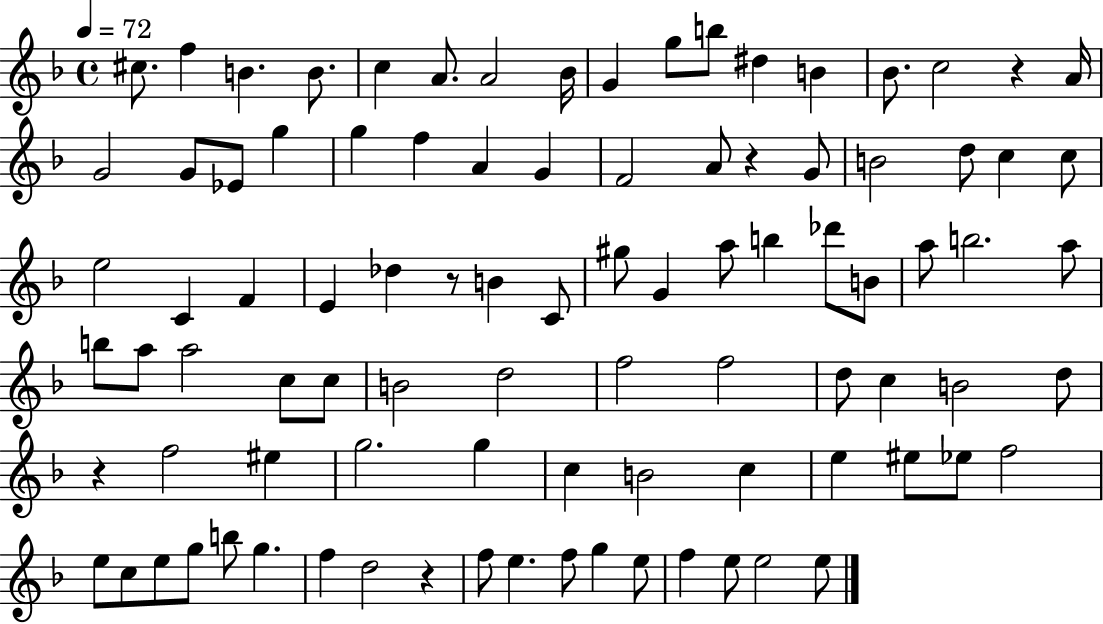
C#5/e. F5/q B4/q. B4/e. C5/q A4/e. A4/h Bb4/s G4/q G5/e B5/e D#5/q B4/q Bb4/e. C5/h R/q A4/s G4/h G4/e Eb4/e G5/q G5/q F5/q A4/q G4/q F4/h A4/e R/q G4/e B4/h D5/e C5/q C5/e E5/h C4/q F4/q E4/q Db5/q R/e B4/q C4/e G#5/e G4/q A5/e B5/q Db6/e B4/e A5/e B5/h. A5/e B5/e A5/e A5/h C5/e C5/e B4/h D5/h F5/h F5/h D5/e C5/q B4/h D5/e R/q F5/h E#5/q G5/h. G5/q C5/q B4/h C5/q E5/q E#5/e Eb5/e F5/h E5/e C5/e E5/e G5/e B5/e G5/q. F5/q D5/h R/q F5/e E5/q. F5/e G5/q E5/e F5/q E5/e E5/h E5/e